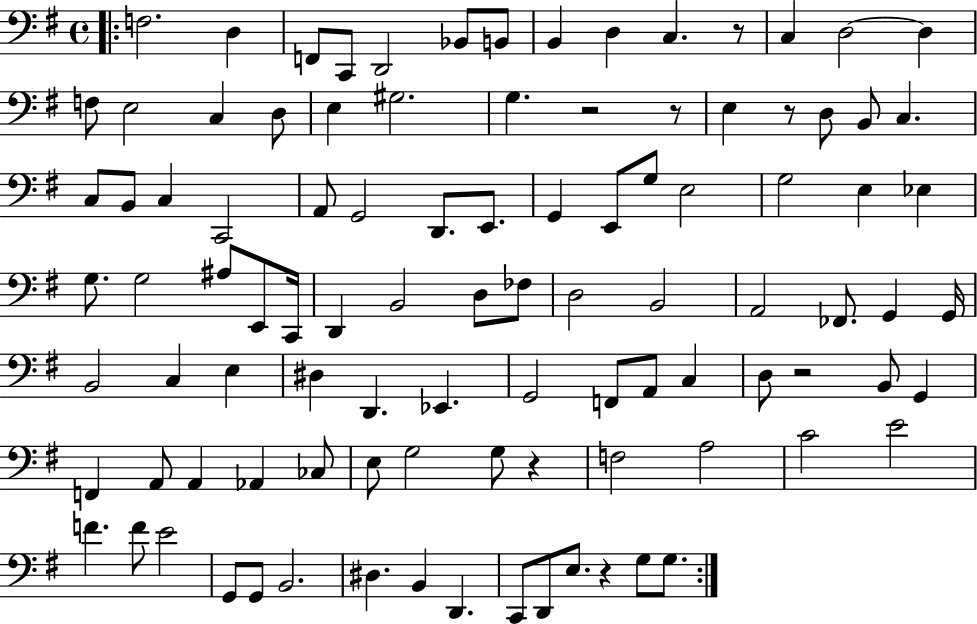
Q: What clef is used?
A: bass